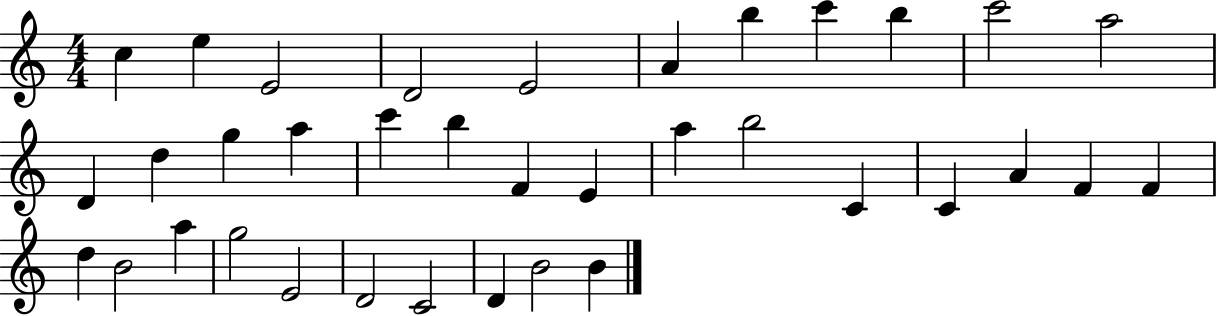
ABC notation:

X:1
T:
M:4/4
L:1/8
K:C
c2 e2 E4 | D4 E4 | A2 b2 c'2 b2 | c'4 a4 |
D2 d2 g2 a2 | c'2 b2 F2 E2 | a2 b4 C2 | C2 A2 F2 F2 |
d2 B4 a2 | g4 E4 | D4 C4 | D2 B4 B2 |]